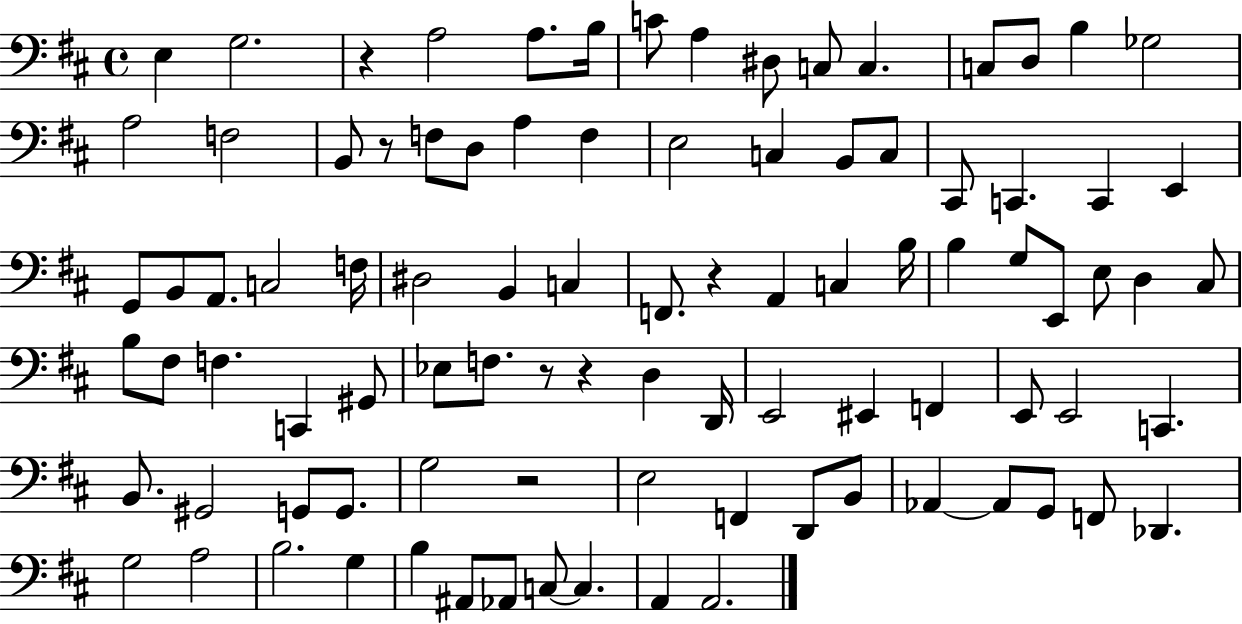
X:1
T:
M:C
L:1/8
K:D clef=bass
E,2 G,6 | z2 A,4 A,3/2 B,/2 | =C A,2 ^D, =C, =C,3 | =C, D, B,2 _G,4 |
A,4 =F,4 | B,, z =F, D, A,2 =F,2 | E,4 =C,2 B,, =C, | C,, =C,,3 =C,,2 E,,2 |
G,, B,, A,,3/2 =C,4 =F,/2 | ^D,4 B,,2 =C,2 | =F,,3/2 z2 A,,2 =C,2 B,/2 | B,2 G, E,, E, D,2 C, |
B, F, =F,3 =C,,2 ^G,, | _E, =F,3/2 z z2 D,2 D,,/2 | E,,4 ^E,,2 =F,,2 | E,, E,,4 =C,,3 |
B,,3/2 ^G,,4 =G,, =G,,3/2 | G,4 z4 | E,4 =F,,2 D,, B,, | _A,,2- _A,, G,, =F,, _D,,3 |
G,4 A,4 | B,6 G,2 | B,2 ^A,, _A,, =C,- =C,3 | A,,2 A,,6 |]